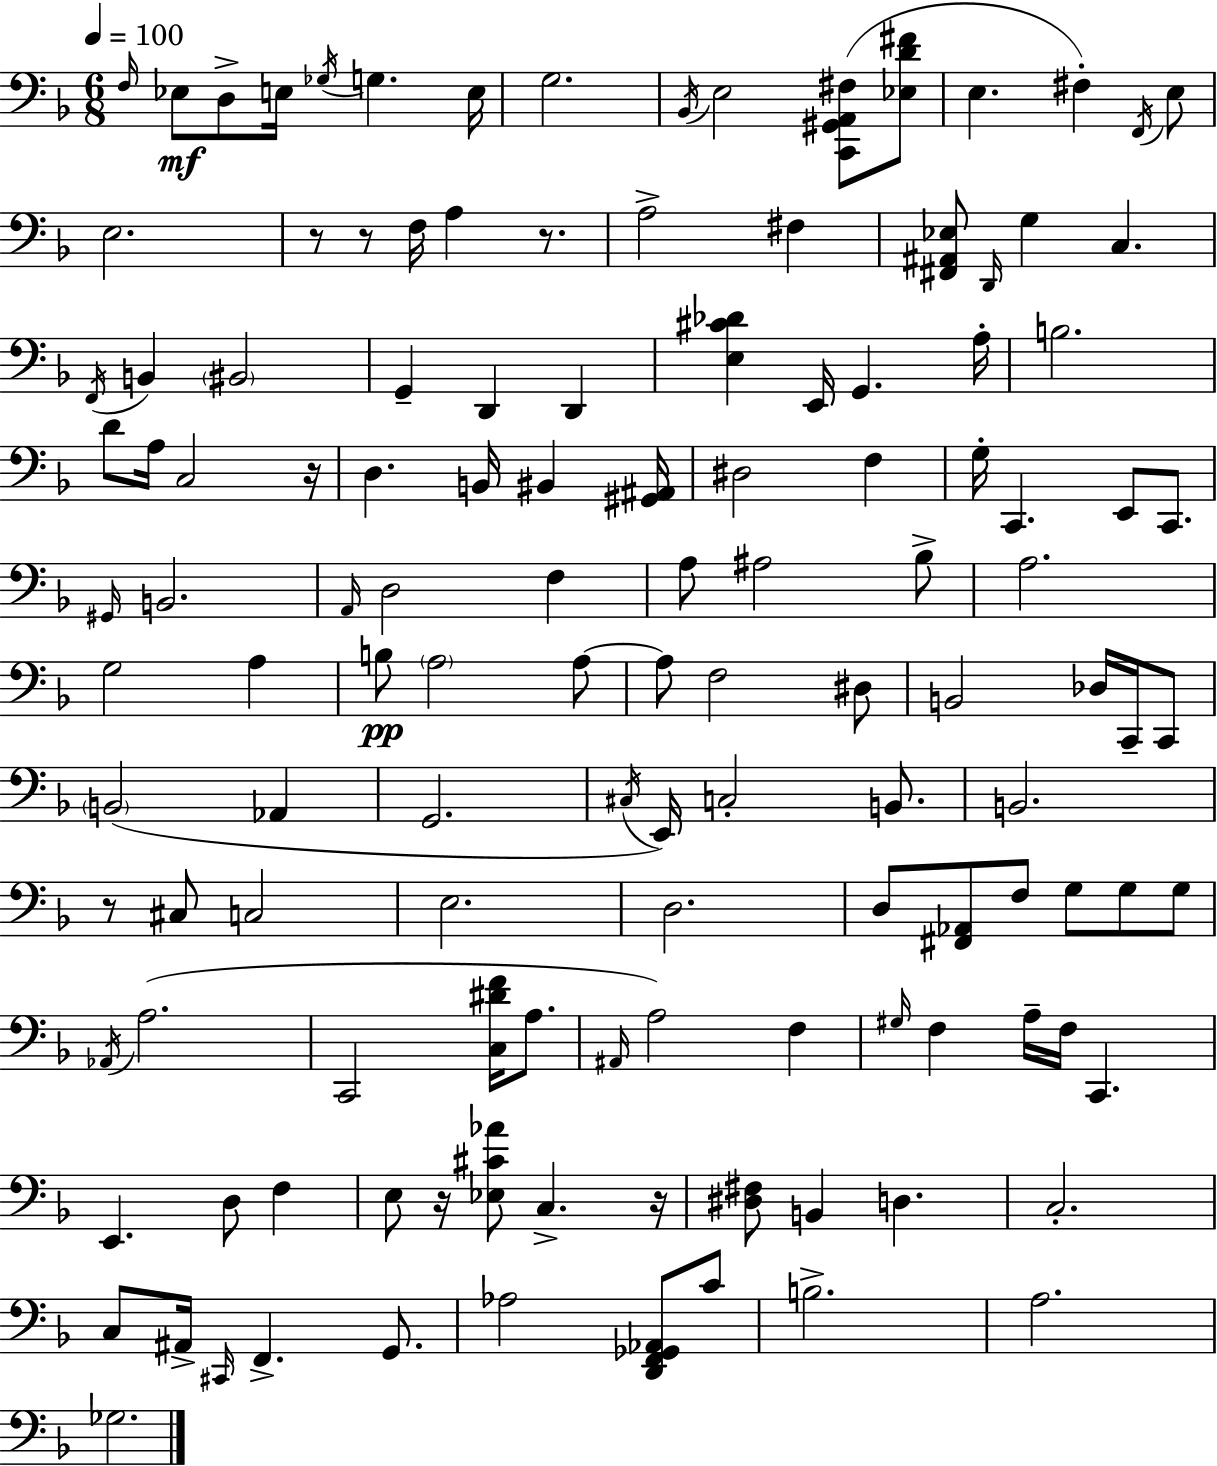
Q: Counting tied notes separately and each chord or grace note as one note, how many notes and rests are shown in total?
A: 129